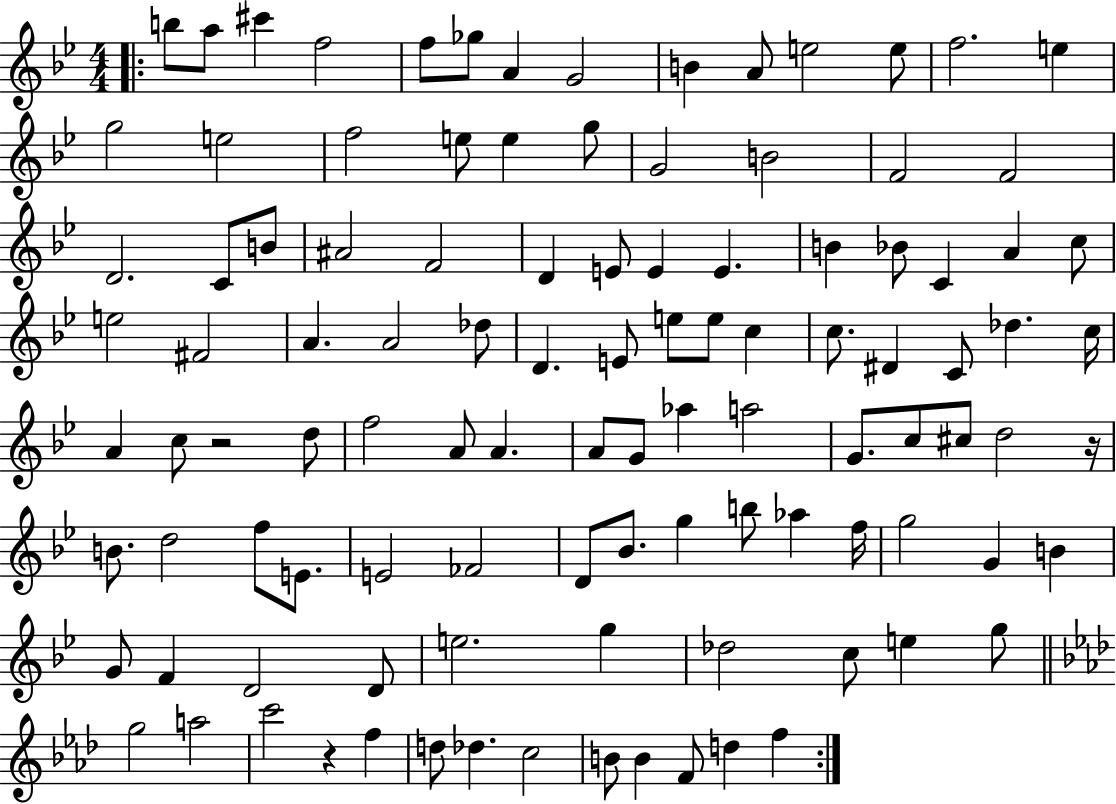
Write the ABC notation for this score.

X:1
T:
M:4/4
L:1/8
K:Bb
|: =b a ^c'2 f4 | f _g A2 =G4 | =B2 A =e4 =e | f6 =e2 |
g4 =e4 | f4 =e =e2 g | G4 =B4 | F4 F4 |
D6 C =B | ^A4 F4 | D2 =E =E2 =E3 | =B2 _B C2 A2 c |
=e4 ^F4 | A3 A4 _d | D3 =E =e =e c2 | c3/2 ^D2 C _d3 c/2 |
A2 c z4 d | f4 A A3 | A G _a2 =a4 | G3/2 c ^c d4 z/2 |
=B3/2 d4 f =E3/2 | =E4 _F4 | D B3/2 g2 =b _a2 f/2 | g4 G2 =B2 |
G F2 D4 D | =e6 g2 | _d4 c =e2 g ||
K:Ab
g4 =a4 | c'4 z2 f2 | =d _d3 c4 | =B =B2 F =d2 f2 :|